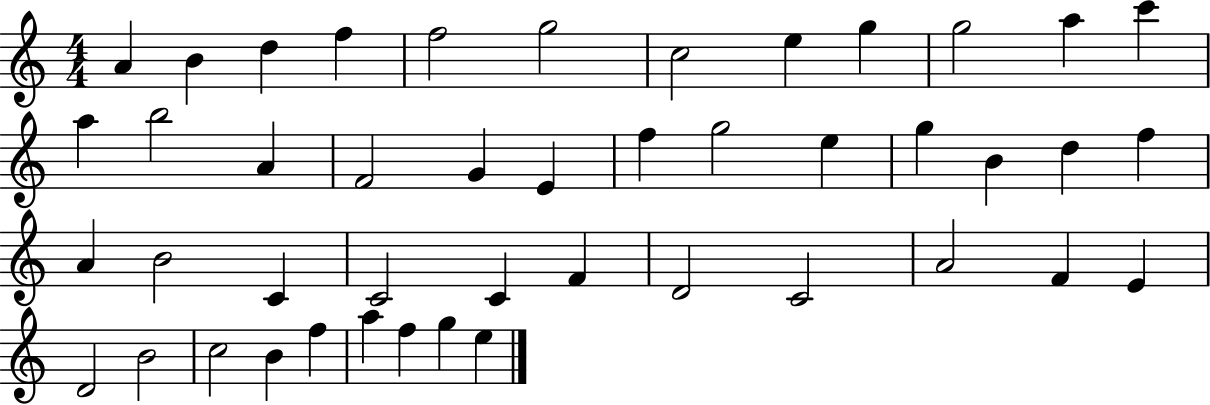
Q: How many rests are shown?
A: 0